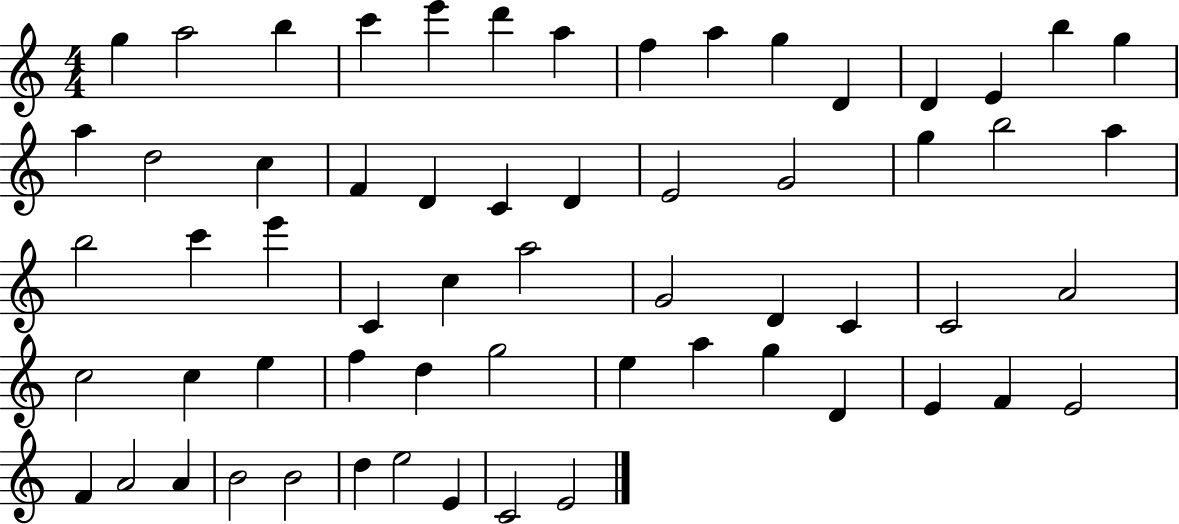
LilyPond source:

{
  \clef treble
  \numericTimeSignature
  \time 4/4
  \key c \major
  g''4 a''2 b''4 | c'''4 e'''4 d'''4 a''4 | f''4 a''4 g''4 d'4 | d'4 e'4 b''4 g''4 | \break a''4 d''2 c''4 | f'4 d'4 c'4 d'4 | e'2 g'2 | g''4 b''2 a''4 | \break b''2 c'''4 e'''4 | c'4 c''4 a''2 | g'2 d'4 c'4 | c'2 a'2 | \break c''2 c''4 e''4 | f''4 d''4 g''2 | e''4 a''4 g''4 d'4 | e'4 f'4 e'2 | \break f'4 a'2 a'4 | b'2 b'2 | d''4 e''2 e'4 | c'2 e'2 | \break \bar "|."
}